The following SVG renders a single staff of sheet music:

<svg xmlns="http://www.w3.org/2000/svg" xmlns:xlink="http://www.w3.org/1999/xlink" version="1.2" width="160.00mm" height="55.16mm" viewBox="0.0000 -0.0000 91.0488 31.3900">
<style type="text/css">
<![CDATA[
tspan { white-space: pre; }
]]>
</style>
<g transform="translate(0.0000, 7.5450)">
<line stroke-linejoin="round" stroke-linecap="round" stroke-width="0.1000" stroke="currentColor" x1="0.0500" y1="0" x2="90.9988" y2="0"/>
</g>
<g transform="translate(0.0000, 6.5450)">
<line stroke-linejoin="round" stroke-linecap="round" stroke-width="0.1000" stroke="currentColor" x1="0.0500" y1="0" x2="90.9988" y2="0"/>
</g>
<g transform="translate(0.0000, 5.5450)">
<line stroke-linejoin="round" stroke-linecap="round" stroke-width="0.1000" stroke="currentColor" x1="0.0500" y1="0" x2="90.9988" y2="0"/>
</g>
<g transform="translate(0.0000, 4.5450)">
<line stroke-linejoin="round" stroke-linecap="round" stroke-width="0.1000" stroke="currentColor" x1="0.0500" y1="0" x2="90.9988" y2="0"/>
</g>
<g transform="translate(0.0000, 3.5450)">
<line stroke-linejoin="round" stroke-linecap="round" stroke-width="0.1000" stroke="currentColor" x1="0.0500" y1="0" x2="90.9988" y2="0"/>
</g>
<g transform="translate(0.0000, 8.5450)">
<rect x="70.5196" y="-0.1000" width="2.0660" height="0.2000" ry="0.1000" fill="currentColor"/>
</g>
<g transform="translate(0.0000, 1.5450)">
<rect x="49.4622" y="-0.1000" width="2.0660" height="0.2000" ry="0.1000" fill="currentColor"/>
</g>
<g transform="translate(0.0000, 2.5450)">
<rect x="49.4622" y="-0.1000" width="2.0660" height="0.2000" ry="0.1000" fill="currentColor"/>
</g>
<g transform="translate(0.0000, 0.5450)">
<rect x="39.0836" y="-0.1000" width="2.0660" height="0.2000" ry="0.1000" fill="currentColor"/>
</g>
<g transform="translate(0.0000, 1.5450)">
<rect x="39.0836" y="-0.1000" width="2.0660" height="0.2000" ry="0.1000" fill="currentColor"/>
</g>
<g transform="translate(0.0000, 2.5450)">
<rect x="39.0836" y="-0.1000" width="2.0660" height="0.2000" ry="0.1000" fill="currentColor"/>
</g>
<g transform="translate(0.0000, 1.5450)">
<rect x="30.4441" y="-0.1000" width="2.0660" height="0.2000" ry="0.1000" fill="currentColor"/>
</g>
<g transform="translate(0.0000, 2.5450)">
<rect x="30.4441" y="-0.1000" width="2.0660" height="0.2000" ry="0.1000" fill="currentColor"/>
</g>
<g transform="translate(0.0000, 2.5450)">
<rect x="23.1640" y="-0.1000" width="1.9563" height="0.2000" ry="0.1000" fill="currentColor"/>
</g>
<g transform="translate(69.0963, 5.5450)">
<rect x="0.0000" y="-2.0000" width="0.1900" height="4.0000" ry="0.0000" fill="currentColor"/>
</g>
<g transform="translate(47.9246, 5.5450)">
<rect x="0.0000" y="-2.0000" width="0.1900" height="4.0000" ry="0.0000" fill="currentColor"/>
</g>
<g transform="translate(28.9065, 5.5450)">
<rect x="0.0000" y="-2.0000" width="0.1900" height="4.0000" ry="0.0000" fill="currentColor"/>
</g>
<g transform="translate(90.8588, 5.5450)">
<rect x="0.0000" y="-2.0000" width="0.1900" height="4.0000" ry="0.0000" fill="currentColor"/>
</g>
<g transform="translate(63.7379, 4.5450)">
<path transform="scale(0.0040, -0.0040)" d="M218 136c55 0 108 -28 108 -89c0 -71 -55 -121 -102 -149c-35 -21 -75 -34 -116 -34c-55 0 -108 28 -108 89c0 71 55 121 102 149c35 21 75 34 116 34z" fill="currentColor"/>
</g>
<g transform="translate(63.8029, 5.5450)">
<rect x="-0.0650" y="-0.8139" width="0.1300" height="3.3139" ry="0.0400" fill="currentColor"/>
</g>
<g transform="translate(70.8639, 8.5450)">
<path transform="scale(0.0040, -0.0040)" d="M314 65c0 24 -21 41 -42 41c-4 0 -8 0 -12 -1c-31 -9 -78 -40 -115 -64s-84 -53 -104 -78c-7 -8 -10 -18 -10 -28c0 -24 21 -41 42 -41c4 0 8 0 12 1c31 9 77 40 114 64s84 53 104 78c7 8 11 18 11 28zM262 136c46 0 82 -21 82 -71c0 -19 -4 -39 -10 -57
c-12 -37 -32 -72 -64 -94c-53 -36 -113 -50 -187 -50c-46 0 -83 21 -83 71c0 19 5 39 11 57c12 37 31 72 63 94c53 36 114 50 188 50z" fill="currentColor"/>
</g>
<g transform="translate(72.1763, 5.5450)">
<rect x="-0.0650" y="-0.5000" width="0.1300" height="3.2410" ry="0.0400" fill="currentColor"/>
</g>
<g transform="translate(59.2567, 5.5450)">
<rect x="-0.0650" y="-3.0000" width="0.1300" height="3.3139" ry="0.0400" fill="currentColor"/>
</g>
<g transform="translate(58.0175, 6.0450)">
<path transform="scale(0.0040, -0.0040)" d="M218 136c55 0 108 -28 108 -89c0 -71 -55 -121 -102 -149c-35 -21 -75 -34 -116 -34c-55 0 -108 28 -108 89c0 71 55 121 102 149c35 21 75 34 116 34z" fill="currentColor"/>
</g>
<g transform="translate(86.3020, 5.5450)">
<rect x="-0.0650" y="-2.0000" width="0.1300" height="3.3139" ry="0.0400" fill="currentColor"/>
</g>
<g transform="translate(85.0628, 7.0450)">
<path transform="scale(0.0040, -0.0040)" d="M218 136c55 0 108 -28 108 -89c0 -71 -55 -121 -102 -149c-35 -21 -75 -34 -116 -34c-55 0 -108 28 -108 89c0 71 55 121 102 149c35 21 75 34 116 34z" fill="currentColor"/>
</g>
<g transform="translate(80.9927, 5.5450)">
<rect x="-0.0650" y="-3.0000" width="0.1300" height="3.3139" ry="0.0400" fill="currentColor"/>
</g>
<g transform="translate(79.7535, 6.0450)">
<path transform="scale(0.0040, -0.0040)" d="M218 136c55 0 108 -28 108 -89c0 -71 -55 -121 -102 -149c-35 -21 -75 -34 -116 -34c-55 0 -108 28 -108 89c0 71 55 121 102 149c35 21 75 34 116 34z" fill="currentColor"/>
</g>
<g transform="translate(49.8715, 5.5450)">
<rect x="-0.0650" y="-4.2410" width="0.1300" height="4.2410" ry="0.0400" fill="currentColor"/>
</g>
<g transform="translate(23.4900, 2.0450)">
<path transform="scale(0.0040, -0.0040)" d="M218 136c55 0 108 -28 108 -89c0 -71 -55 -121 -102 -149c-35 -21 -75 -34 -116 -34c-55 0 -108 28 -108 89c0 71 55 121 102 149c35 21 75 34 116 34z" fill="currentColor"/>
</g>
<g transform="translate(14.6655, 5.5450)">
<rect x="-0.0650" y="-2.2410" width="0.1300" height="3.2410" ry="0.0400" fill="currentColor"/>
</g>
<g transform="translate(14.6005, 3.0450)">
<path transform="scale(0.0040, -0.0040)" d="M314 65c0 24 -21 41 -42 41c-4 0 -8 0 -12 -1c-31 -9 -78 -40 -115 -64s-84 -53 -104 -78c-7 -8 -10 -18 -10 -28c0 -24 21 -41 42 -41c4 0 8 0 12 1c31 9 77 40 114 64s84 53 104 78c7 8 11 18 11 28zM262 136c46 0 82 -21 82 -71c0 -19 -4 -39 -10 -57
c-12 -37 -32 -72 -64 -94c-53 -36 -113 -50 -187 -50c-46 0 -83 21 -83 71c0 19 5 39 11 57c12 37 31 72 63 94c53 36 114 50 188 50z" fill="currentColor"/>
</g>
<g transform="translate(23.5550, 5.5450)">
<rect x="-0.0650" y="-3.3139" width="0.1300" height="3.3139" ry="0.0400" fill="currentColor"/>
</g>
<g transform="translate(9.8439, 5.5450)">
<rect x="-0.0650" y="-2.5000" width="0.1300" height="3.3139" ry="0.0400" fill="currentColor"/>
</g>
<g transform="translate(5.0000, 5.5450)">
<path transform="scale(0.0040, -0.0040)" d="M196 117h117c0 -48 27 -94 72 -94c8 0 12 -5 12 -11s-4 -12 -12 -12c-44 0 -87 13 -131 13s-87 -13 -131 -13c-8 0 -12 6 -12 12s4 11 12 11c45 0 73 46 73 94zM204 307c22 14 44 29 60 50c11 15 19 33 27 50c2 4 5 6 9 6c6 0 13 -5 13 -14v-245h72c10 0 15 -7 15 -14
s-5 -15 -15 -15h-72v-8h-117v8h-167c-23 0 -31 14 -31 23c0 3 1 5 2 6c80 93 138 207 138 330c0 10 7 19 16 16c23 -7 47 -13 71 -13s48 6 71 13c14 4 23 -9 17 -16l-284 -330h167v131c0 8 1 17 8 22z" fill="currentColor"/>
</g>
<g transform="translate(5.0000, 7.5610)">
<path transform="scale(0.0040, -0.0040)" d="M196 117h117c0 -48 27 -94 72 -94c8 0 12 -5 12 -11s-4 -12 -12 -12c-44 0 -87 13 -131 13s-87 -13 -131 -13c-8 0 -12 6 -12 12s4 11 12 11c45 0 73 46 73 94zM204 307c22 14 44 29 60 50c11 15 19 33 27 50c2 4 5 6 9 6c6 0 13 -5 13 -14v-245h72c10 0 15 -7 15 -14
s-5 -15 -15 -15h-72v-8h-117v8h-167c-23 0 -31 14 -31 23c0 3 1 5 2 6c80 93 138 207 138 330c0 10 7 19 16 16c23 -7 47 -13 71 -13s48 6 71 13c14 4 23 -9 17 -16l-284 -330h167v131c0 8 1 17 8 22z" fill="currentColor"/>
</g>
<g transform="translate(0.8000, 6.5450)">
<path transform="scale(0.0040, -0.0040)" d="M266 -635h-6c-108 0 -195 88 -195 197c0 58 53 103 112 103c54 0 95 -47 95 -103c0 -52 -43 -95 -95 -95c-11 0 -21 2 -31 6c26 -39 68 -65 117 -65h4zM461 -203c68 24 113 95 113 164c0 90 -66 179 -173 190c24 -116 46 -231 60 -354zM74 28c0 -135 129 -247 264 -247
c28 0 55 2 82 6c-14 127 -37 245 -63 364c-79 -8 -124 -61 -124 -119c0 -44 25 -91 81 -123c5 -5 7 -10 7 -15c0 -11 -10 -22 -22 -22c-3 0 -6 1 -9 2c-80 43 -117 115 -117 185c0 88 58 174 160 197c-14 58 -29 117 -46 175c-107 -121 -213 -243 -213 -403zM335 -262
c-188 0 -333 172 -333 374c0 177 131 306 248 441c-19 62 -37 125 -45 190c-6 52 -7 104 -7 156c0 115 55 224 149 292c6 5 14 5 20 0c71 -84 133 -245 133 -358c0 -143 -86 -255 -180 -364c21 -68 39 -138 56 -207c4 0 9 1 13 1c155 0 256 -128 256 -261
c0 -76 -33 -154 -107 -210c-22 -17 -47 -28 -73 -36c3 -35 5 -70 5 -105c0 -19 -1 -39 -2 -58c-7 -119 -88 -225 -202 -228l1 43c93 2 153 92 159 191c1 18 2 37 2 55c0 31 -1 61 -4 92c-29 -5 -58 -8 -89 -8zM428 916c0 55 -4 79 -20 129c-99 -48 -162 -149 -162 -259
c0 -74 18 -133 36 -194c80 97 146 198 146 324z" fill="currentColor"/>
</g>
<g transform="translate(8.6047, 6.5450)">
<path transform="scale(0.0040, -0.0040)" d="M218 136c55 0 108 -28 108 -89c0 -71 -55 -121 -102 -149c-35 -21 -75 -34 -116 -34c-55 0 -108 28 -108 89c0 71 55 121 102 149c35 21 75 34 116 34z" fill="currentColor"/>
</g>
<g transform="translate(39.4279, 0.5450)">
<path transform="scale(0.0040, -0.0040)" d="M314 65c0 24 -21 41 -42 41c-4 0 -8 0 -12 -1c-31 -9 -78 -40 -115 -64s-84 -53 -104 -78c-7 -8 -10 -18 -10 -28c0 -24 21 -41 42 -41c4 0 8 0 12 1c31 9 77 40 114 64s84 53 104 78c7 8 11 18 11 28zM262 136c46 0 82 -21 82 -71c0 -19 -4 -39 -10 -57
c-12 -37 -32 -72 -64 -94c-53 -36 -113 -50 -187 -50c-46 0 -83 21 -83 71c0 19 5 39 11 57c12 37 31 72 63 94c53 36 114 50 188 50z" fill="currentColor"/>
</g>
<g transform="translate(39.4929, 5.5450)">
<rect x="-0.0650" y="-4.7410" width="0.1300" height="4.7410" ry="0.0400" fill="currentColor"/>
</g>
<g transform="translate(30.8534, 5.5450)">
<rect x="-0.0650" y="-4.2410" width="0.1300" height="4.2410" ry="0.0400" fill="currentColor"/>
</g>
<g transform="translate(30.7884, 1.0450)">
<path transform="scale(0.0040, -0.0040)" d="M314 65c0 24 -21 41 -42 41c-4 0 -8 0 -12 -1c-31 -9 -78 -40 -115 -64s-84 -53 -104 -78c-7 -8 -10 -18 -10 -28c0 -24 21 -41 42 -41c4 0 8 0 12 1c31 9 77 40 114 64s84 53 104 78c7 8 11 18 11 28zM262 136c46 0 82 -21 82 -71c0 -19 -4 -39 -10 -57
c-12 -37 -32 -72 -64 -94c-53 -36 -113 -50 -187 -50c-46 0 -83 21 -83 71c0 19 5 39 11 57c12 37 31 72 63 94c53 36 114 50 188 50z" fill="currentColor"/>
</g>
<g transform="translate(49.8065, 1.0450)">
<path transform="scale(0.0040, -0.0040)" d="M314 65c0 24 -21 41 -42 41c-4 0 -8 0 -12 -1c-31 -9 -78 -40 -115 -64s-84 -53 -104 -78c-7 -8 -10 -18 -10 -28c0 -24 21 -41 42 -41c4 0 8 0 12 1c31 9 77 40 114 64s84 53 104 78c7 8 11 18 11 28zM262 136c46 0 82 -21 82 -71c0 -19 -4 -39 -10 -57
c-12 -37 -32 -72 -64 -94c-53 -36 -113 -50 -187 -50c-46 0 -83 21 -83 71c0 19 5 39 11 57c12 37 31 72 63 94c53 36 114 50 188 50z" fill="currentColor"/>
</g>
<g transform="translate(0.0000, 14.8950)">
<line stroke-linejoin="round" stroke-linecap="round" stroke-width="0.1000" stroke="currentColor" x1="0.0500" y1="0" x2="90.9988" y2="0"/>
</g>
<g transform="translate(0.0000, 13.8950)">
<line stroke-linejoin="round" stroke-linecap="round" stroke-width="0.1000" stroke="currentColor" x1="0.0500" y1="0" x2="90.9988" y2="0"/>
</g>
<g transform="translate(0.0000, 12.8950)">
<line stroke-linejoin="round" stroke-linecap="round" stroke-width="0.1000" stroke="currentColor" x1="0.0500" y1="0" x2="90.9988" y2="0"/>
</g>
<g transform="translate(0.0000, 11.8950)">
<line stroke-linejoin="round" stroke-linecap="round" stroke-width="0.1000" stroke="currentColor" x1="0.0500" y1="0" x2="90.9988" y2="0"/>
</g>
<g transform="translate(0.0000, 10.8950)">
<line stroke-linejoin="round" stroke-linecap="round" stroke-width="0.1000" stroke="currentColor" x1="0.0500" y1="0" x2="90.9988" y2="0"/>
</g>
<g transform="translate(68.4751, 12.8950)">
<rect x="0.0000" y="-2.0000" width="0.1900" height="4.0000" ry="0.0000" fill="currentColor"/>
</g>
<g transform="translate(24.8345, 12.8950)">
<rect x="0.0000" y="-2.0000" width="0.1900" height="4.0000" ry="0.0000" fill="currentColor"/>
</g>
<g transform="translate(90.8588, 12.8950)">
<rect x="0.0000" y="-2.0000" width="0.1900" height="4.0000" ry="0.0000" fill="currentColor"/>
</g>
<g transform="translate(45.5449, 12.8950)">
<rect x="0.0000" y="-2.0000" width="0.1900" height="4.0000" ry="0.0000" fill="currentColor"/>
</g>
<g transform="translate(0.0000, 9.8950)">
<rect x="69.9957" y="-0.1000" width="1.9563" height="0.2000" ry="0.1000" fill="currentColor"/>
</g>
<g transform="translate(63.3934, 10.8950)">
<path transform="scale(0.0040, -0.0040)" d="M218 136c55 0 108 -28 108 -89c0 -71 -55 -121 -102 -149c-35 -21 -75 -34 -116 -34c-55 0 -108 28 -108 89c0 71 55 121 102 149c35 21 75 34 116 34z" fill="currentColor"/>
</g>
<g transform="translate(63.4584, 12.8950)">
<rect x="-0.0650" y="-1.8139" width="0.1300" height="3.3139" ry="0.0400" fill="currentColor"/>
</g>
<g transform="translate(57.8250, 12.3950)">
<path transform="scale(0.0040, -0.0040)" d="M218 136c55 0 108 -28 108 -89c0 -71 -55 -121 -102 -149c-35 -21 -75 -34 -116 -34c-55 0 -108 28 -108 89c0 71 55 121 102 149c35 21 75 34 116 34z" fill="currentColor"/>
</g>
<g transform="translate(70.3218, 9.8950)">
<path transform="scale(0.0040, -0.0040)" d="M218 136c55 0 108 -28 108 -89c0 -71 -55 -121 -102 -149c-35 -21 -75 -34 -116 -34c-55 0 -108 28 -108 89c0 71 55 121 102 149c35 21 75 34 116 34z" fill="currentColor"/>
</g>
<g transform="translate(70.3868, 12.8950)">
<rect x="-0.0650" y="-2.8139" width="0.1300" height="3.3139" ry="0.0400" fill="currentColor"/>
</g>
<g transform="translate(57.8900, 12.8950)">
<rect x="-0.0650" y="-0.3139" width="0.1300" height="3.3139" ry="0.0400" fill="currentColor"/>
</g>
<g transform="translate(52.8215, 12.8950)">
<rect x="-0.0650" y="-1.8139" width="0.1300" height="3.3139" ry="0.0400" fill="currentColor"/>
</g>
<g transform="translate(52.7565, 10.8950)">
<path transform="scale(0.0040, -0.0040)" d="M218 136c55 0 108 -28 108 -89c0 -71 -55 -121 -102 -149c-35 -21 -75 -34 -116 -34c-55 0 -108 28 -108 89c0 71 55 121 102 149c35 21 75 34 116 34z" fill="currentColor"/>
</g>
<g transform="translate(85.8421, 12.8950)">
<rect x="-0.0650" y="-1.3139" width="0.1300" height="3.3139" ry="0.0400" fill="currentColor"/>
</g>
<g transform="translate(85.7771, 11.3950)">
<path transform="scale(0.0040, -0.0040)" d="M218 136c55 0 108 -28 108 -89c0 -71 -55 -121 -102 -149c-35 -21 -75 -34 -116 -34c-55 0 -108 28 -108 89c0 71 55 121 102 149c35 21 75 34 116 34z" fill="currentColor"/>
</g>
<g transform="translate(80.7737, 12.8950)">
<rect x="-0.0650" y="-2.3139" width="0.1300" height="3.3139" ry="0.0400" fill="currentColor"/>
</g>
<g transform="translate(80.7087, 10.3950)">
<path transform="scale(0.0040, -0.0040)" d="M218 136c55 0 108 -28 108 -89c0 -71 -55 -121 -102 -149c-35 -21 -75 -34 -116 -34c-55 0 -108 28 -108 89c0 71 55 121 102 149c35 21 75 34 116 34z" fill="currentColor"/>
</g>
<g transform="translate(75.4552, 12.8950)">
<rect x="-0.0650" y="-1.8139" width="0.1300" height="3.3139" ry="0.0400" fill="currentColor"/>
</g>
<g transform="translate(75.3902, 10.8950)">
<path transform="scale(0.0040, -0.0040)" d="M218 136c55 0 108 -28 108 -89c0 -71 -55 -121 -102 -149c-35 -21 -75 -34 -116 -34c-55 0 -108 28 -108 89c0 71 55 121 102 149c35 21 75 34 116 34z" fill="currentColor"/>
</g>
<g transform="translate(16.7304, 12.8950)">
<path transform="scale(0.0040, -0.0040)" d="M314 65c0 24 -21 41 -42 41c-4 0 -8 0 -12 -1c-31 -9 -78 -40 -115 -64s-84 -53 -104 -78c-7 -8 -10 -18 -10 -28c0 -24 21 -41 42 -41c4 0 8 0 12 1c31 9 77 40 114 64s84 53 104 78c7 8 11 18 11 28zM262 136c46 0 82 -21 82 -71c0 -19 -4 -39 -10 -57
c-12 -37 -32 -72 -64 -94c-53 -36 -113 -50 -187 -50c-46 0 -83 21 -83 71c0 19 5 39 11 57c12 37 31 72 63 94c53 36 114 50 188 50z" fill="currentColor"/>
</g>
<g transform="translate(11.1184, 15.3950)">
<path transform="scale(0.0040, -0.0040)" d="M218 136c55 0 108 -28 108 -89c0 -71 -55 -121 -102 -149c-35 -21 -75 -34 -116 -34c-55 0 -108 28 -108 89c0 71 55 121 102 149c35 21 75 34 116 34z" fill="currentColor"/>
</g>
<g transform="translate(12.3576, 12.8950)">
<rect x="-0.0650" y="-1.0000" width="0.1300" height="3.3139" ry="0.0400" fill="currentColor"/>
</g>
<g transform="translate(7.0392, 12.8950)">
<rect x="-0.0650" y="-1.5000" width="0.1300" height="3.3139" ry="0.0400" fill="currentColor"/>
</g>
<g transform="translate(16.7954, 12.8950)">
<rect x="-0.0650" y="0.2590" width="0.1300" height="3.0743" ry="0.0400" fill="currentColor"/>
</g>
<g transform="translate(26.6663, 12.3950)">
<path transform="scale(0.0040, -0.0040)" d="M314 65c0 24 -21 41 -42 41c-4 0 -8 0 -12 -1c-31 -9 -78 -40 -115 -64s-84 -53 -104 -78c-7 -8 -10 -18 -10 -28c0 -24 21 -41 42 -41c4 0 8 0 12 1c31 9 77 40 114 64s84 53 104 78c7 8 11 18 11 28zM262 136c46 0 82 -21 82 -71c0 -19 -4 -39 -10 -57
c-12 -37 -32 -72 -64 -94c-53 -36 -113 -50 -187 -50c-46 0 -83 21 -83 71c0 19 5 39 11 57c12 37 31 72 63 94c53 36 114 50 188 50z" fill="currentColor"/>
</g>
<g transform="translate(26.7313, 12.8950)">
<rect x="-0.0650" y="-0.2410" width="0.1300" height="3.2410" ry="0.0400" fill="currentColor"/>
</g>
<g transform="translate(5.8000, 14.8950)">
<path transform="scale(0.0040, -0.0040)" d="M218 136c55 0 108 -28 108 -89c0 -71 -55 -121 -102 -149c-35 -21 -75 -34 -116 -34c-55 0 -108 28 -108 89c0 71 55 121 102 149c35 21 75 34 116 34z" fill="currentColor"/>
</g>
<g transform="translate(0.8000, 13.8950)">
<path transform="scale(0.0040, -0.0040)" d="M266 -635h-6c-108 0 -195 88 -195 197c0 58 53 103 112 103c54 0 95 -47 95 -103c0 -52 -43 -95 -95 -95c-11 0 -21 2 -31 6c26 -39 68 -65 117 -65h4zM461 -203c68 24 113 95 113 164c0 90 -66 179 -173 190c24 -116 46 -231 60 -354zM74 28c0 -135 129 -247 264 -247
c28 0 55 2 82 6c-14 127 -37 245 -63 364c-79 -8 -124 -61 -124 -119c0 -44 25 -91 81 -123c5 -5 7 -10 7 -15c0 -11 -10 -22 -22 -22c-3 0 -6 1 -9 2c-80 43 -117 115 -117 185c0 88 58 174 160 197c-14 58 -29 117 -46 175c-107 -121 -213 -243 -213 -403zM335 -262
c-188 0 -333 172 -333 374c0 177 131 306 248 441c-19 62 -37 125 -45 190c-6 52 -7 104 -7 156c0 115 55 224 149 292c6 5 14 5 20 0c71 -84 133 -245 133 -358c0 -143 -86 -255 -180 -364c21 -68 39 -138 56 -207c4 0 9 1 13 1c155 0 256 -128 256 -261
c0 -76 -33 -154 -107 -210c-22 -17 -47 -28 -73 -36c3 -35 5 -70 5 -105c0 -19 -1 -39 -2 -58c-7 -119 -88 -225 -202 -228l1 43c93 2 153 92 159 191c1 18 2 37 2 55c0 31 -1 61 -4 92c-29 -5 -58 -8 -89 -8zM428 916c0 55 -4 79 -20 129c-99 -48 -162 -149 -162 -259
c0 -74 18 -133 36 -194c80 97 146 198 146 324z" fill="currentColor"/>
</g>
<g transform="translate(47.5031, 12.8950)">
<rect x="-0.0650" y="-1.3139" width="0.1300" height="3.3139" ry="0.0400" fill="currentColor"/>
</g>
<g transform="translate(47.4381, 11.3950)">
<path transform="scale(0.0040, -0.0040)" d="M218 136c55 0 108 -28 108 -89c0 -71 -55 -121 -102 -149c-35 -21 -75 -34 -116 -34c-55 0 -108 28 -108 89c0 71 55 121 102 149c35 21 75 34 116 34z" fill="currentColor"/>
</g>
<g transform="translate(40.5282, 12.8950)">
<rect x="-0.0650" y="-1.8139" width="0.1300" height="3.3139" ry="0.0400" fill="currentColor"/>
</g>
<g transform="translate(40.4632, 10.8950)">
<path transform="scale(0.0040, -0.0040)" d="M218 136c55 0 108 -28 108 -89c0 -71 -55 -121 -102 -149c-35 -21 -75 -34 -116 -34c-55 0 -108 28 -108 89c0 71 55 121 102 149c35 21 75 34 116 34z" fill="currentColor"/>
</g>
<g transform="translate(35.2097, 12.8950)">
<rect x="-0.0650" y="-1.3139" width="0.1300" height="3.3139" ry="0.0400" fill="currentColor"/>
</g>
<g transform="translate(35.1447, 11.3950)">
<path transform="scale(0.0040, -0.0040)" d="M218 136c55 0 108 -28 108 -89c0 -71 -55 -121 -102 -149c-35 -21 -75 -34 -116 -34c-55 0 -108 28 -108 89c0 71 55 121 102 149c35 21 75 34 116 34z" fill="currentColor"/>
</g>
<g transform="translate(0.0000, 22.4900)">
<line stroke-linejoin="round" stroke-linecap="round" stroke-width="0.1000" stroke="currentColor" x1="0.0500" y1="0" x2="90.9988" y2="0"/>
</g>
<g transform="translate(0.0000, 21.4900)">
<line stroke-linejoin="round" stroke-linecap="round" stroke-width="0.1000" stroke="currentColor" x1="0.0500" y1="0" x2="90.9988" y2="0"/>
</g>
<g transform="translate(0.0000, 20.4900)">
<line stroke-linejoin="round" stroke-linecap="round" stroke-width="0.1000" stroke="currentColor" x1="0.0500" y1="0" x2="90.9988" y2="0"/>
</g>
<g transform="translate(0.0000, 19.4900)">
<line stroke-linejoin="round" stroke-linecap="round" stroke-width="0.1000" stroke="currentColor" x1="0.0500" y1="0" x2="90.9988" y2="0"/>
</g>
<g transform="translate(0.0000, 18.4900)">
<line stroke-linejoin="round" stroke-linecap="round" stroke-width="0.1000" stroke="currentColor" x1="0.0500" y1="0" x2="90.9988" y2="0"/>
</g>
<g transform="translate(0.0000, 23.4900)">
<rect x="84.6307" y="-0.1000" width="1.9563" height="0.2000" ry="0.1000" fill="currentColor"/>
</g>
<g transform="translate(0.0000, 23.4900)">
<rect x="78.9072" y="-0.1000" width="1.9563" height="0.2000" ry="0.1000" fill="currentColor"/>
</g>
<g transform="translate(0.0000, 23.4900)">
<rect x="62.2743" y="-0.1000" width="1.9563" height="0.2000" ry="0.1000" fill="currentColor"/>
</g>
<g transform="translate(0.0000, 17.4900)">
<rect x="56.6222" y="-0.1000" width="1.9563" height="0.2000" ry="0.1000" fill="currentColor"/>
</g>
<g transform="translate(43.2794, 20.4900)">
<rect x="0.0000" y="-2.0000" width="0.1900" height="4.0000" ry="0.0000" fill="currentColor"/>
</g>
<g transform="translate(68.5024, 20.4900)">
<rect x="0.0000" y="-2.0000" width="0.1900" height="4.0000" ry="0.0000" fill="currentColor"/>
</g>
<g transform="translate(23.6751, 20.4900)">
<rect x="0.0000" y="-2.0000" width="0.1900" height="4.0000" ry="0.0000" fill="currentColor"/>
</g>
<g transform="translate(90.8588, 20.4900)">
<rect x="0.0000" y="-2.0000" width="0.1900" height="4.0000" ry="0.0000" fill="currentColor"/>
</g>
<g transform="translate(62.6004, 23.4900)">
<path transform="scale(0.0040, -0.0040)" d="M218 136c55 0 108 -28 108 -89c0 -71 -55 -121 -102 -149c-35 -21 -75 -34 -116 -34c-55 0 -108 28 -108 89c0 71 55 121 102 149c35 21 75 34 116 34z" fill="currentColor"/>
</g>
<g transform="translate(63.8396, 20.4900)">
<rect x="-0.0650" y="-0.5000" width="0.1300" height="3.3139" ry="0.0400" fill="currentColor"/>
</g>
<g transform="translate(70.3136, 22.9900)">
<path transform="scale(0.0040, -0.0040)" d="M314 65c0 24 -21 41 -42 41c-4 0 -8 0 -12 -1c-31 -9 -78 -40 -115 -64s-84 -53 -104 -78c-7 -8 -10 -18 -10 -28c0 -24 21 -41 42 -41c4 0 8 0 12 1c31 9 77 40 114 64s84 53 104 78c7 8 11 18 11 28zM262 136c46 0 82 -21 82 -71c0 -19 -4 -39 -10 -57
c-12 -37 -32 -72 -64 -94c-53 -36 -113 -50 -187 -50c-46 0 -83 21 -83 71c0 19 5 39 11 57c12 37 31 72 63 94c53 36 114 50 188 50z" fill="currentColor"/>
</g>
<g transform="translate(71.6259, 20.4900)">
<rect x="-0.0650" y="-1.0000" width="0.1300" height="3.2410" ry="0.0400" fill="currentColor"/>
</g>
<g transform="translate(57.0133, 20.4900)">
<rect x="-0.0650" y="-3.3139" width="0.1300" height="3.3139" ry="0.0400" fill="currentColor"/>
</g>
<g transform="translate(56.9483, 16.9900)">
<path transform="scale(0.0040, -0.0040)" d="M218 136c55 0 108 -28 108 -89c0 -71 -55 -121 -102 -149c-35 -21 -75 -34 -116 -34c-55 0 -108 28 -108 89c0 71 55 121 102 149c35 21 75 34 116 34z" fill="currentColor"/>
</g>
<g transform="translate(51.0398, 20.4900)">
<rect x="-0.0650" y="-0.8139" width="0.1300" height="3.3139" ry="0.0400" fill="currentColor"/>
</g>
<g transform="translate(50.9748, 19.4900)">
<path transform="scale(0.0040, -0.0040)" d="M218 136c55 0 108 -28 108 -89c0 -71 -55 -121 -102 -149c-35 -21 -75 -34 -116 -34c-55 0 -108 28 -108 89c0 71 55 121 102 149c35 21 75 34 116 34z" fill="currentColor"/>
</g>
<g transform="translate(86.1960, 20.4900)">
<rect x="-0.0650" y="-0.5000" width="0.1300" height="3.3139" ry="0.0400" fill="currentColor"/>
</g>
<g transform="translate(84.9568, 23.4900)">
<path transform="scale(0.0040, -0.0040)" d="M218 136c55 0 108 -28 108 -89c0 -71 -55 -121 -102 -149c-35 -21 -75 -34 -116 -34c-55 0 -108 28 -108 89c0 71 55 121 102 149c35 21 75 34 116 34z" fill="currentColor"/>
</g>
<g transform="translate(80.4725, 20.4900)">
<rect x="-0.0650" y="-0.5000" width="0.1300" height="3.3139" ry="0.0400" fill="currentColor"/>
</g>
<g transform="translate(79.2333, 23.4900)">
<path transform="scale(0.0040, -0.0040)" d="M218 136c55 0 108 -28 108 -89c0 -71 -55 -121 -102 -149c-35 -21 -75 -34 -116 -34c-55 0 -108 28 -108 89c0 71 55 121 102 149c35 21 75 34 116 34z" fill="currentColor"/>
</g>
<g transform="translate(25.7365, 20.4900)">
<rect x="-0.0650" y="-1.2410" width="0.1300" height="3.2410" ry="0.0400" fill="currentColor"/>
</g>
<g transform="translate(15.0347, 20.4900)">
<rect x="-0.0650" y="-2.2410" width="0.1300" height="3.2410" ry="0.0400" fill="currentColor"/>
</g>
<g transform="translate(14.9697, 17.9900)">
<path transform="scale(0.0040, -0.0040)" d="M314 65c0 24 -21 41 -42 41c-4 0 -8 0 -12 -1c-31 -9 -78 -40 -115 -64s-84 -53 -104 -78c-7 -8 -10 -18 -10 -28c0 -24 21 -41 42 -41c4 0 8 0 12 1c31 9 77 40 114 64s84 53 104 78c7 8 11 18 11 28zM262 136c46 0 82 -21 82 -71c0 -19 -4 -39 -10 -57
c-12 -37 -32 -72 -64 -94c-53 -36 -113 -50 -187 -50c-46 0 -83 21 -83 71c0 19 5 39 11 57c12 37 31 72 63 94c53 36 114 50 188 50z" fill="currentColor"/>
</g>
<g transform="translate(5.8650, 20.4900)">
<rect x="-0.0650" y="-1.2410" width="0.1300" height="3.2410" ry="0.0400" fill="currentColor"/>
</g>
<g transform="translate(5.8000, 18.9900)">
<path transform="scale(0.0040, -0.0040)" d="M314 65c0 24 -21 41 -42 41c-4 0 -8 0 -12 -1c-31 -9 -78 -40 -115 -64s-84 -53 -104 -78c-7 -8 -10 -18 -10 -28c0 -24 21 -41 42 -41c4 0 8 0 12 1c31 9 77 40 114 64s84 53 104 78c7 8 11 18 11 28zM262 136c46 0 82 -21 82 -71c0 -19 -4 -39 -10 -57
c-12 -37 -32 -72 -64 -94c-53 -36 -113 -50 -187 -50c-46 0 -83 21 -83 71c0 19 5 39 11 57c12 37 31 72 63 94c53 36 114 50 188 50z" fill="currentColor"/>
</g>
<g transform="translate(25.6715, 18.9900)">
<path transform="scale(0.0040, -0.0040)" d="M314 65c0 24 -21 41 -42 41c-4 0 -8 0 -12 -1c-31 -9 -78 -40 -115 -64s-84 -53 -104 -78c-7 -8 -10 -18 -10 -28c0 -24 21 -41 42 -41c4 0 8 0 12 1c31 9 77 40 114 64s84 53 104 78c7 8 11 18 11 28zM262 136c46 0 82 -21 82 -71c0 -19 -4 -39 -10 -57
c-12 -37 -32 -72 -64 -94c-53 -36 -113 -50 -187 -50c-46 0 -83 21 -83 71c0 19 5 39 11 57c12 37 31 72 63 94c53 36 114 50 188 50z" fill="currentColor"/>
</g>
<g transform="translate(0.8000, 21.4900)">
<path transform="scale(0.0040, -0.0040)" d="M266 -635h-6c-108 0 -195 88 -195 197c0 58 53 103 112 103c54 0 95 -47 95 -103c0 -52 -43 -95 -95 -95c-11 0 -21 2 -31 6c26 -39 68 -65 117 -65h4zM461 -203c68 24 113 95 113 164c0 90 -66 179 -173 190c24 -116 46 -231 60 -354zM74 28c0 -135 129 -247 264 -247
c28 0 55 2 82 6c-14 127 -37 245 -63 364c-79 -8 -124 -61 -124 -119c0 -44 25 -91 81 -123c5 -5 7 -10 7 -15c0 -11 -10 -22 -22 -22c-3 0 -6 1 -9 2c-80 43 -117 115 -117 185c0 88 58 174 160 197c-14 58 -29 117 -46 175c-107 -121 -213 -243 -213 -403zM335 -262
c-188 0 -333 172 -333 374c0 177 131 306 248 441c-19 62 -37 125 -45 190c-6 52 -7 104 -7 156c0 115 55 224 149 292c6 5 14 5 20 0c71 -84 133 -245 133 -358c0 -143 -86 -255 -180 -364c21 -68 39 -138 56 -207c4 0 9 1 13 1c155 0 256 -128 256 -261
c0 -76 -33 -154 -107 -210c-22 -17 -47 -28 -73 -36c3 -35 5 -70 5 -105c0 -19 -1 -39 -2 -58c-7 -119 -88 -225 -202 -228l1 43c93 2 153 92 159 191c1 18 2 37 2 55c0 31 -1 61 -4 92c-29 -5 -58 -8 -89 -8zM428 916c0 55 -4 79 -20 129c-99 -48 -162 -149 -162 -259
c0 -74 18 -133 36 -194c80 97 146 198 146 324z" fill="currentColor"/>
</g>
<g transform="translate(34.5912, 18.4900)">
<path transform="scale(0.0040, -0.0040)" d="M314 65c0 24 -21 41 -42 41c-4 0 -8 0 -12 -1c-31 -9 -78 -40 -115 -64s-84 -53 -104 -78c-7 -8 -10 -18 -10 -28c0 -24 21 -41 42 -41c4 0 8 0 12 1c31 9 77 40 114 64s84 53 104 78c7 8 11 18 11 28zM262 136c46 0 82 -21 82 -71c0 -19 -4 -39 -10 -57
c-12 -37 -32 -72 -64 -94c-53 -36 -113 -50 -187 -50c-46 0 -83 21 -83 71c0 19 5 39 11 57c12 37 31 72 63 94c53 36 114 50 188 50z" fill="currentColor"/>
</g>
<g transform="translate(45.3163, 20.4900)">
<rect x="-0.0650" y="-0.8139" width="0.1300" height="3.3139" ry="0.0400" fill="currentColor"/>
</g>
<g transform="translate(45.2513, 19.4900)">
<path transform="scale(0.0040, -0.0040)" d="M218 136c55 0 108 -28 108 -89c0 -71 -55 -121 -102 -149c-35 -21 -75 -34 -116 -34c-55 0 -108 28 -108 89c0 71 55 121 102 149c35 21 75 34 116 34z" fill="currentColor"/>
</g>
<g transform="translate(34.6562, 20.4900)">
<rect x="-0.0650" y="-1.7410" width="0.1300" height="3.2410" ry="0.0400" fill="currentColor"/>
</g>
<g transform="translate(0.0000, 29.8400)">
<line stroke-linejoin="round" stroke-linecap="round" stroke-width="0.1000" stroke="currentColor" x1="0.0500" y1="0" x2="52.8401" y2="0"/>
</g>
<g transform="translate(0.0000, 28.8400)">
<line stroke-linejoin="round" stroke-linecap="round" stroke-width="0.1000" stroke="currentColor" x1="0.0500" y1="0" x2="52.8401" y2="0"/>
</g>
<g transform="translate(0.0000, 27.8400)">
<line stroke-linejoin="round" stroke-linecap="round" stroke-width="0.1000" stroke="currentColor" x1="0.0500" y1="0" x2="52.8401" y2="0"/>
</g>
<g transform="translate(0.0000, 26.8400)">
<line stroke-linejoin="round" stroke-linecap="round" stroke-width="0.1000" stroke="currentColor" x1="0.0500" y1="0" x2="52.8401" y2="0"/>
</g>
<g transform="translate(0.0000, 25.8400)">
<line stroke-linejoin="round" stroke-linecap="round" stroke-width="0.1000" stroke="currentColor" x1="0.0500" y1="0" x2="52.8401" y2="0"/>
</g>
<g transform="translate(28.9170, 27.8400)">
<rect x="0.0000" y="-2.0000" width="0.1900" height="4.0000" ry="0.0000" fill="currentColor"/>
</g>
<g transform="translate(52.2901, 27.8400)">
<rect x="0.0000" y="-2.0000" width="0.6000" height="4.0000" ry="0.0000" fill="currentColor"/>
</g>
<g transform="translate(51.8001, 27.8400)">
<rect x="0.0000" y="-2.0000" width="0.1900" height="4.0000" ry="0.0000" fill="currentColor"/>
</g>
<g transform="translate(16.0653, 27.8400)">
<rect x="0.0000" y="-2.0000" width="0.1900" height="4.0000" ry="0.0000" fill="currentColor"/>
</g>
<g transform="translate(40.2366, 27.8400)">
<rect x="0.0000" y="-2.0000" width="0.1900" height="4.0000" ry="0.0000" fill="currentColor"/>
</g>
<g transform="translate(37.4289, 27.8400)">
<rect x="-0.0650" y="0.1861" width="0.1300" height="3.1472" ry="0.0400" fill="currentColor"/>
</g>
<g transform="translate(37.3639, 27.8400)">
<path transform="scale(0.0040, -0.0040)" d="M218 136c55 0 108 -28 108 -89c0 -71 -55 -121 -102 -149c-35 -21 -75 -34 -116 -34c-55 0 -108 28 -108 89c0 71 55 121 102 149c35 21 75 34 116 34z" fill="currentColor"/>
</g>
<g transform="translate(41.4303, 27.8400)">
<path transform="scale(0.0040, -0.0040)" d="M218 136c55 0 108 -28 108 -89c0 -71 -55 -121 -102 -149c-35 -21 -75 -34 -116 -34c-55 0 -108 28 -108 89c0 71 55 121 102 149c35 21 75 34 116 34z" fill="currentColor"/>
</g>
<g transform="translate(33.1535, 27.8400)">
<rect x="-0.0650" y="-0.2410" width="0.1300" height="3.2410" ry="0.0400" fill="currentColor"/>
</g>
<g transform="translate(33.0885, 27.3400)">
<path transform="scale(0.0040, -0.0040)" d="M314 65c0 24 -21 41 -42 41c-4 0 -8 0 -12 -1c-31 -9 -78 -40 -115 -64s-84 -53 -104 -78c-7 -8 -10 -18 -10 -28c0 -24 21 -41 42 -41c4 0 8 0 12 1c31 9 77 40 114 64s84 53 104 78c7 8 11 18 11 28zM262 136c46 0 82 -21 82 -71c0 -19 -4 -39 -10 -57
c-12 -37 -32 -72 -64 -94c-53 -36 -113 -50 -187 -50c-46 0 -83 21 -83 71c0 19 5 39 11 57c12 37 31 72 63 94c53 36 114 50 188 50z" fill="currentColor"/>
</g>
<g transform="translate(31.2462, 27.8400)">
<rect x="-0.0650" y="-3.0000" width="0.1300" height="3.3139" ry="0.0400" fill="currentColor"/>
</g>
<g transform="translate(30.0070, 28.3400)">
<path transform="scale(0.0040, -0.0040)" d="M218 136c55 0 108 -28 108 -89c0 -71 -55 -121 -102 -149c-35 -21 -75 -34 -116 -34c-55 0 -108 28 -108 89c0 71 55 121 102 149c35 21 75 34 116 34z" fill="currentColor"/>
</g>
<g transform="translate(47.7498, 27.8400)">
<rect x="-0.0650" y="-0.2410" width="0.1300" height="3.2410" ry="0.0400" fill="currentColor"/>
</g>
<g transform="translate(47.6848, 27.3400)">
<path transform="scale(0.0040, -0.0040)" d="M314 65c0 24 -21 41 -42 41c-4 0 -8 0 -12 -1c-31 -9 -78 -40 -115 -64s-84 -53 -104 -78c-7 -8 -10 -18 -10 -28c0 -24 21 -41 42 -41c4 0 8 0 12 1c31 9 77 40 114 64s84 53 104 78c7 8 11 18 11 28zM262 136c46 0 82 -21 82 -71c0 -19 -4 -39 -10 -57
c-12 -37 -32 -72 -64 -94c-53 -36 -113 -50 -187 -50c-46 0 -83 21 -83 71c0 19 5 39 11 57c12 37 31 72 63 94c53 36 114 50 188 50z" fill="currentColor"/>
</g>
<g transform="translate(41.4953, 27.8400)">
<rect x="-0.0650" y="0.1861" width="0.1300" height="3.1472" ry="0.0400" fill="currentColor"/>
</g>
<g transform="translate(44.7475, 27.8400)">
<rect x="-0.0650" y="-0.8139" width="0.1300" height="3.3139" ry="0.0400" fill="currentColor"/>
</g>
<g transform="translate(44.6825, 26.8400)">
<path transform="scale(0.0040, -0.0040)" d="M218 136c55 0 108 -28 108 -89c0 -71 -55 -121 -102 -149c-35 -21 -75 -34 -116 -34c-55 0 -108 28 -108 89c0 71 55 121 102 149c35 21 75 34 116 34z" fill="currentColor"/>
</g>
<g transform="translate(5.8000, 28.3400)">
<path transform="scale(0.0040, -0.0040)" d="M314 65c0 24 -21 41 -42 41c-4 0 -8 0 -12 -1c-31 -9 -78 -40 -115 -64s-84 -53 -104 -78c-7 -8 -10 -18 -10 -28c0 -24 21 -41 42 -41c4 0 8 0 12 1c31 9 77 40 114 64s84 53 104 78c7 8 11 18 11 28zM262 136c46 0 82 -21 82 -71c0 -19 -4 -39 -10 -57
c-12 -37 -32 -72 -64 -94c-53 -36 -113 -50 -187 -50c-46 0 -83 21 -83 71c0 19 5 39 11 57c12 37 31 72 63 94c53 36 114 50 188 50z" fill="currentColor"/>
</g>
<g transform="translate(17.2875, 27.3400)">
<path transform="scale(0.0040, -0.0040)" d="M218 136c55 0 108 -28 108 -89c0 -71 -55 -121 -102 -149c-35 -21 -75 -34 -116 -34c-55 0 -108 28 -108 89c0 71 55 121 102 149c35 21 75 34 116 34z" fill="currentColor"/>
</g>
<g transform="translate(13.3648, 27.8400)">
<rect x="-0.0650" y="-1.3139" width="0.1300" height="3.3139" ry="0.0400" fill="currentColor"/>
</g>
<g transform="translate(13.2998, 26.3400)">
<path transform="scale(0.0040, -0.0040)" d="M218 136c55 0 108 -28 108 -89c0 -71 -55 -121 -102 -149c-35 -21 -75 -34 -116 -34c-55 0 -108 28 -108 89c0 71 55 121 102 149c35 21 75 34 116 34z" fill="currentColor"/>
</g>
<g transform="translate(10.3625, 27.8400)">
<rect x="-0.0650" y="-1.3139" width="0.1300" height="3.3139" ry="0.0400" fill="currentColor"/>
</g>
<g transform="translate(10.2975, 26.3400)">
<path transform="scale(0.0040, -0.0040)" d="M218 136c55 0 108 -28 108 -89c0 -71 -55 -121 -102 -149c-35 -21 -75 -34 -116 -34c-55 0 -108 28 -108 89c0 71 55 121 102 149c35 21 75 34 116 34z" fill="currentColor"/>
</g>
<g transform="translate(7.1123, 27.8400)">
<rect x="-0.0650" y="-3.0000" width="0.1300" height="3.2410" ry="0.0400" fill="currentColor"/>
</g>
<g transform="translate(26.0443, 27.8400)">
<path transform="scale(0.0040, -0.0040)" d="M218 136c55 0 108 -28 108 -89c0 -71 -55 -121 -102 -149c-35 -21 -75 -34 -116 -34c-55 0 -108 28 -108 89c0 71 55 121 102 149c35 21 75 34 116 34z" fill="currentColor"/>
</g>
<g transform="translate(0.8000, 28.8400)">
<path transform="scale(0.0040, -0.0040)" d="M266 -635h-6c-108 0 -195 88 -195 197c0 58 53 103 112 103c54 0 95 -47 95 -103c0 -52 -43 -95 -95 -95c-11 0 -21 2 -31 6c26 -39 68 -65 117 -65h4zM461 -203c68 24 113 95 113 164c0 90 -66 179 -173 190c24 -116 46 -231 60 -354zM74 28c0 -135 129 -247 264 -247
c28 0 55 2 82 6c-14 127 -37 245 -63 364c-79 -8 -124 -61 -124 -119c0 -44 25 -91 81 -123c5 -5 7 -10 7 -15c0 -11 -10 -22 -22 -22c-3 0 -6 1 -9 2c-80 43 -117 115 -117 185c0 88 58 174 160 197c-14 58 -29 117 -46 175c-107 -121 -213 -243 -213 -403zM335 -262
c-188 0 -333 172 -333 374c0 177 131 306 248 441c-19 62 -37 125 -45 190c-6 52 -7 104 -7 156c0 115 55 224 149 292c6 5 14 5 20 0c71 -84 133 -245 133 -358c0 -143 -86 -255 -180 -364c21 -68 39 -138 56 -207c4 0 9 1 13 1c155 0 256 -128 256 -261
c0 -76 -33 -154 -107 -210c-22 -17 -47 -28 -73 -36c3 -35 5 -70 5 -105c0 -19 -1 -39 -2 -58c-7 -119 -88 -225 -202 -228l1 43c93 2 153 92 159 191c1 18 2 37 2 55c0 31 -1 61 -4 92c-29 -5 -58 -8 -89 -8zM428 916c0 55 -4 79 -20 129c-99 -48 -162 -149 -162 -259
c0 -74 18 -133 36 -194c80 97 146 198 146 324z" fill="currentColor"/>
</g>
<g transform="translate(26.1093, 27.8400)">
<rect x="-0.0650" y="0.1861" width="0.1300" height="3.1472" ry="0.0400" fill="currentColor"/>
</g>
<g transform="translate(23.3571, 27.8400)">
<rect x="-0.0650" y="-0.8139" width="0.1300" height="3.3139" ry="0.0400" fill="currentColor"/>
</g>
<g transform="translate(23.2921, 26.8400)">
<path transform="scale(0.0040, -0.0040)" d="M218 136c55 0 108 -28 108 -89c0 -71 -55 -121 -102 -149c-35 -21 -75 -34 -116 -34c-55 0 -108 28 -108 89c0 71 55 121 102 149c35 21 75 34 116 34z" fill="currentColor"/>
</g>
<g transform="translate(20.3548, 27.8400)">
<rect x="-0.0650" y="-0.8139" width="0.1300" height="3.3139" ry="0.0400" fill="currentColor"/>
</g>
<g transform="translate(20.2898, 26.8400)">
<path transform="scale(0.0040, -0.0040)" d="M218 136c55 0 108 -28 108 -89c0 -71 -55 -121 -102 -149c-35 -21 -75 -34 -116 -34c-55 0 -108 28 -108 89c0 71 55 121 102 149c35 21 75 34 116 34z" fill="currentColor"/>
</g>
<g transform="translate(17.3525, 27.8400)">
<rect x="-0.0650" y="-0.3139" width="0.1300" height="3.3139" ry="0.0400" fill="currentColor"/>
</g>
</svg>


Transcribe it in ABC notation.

X:1
T:
M:4/4
L:1/8
K:C
G2 g4 b2 | d'4 e'4 | d'4 A2 d2 | C4 A2 F2 |
E2 D2 B4 | c4 e2 f2 | e2 f2 c2 f2 | a2 f2 g2 e2 |
e4 g4 | e4 f4 | d2 d2 b2 C2 | D4 C2 C2 |
A4 e2 e2 | c2 d2 d2 B2 | A2 c4 B2 | B2 d2 c4 |]